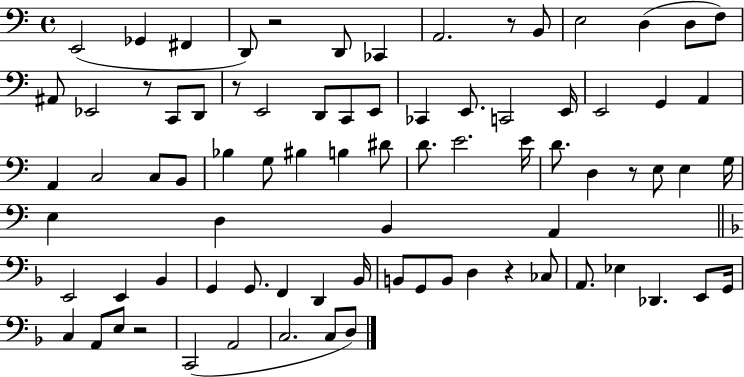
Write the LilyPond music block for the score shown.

{
  \clef bass
  \time 4/4
  \defaultTimeSignature
  \key c \major
  e,2( ges,4 fis,4 | d,8) r2 d,8 ces,4 | a,2. r8 b,8 | e2 d4( d8 f8) | \break ais,8 ees,2 r8 c,8 d,8 | r8 e,2 d,8 c,8 e,8 | ces,4 e,8. c,2 e,16 | e,2 g,4 a,4 | \break a,4 c2 c8 b,8 | bes4 g8 bis4 b4 dis'8 | d'8. e'2. e'16 | d'8. d4 r8 e8 e4 g16 | \break e4 d4 b,4 a,4 | \bar "||" \break \key f \major e,2 e,4 bes,4 | g,4 g,8. f,4 d,4 bes,16 | b,8 g,8 b,8 d4 r4 ces8 | a,8. ees4 des,4. e,8 g,16 | \break c4 a,8 e8 r2 | c,2( a,2 | c2. c8 d8) | \bar "|."
}